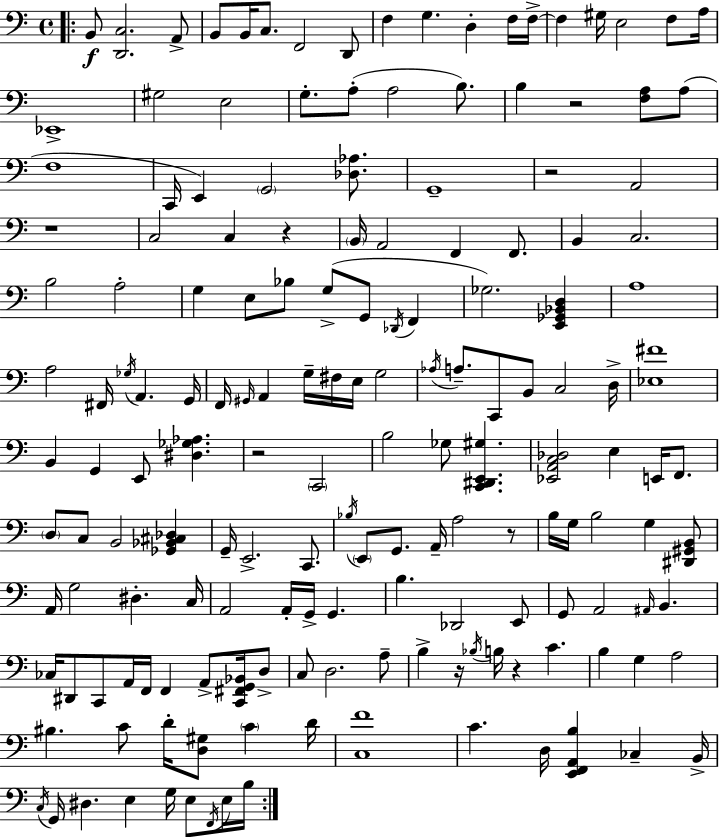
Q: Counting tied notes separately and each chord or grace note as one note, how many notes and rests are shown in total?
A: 166